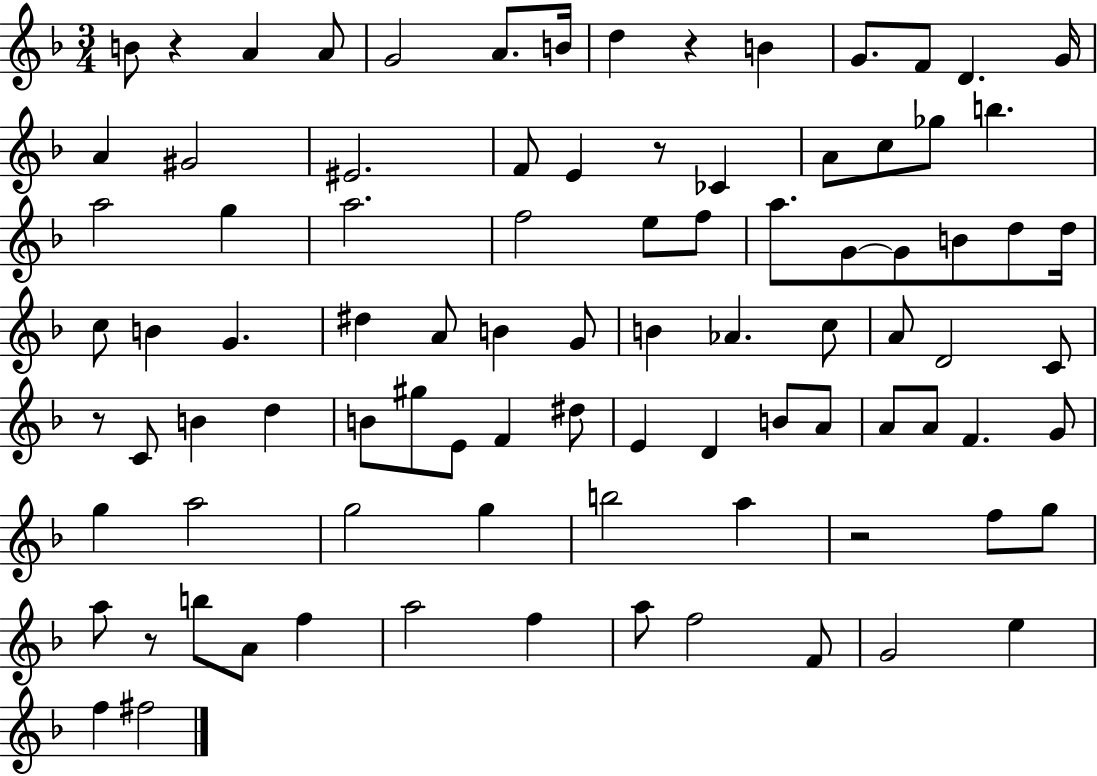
{
  \clef treble
  \numericTimeSignature
  \time 3/4
  \key f \major
  b'8 r4 a'4 a'8 | g'2 a'8. b'16 | d''4 r4 b'4 | g'8. f'8 d'4. g'16 | \break a'4 gis'2 | eis'2. | f'8 e'4 r8 ces'4 | a'8 c''8 ges''8 b''4. | \break a''2 g''4 | a''2. | f''2 e''8 f''8 | a''8. g'8~ g'8 b'8 d''8 d''16 | \break c''8 b'4 g'4. | dis''4 a'8 b'4 g'8 | b'4 aes'4. c''8 | a'8 d'2 c'8 | \break r8 c'8 b'4 d''4 | b'8 gis''8 e'8 f'4 dis''8 | e'4 d'4 b'8 a'8 | a'8 a'8 f'4. g'8 | \break g''4 a''2 | g''2 g''4 | b''2 a''4 | r2 f''8 g''8 | \break a''8 r8 b''8 a'8 f''4 | a''2 f''4 | a''8 f''2 f'8 | g'2 e''4 | \break f''4 fis''2 | \bar "|."
}